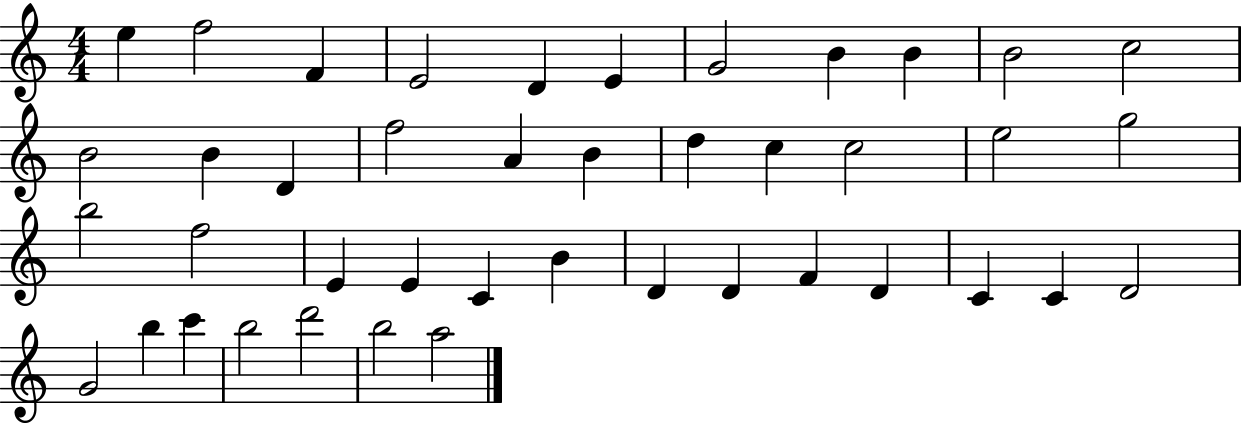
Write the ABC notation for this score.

X:1
T:
M:4/4
L:1/8
K:C
e2 f4 F2 | E4 D2 E2 | G4 B2 B2 | B4 c4 |
B4 B2 D2 | f4 A2 B2 | d2 c2 c4 | e4 g4 |
b4 f4 | E2 E2 C2 B2 | D2 D2 F2 D2 | C2 C2 D4 |
G4 b2 c'2 | b4 d'4 | b4 a4 |]